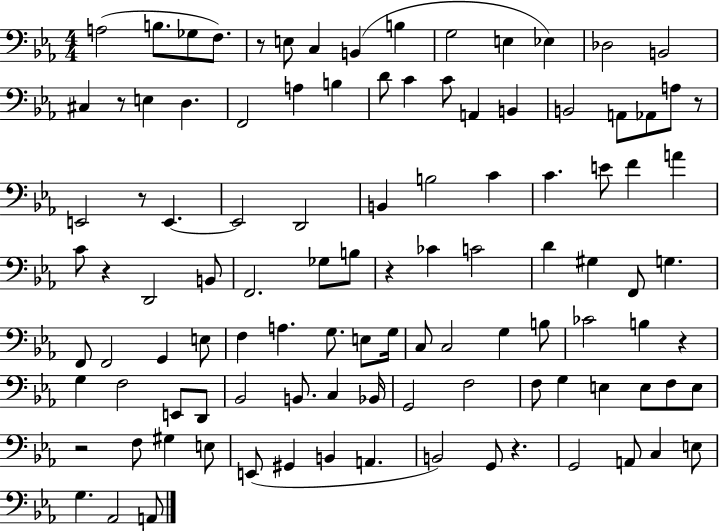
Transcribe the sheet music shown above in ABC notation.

X:1
T:
M:4/4
L:1/8
K:Eb clef=bass
(=A,4 =B,3/2 _G, F,3/2) | z =E, C,2 (=B,,2 =B,2 | G,4 =E,2 _E,2) | _D,4 =B,,4 |
^C,2 z =E,2 D,3 | F,,4 =A,2 =B,2 | D C2 C =A,,2 =B,,2 | =B,,4 =A,, _A,, =A, z |
=E,,4 z =E,,3- | =E,,4 D,,4 | =B,,2 =B,4 C2 | C3 =E F2 =A2 |
C z2 D,,4 =B,, | F,,6 _G, =B, | z2 _C2 =C4 | D2 ^G,2 F,, =G,3 |
F,, F,,4 G,,2 =E, | F,2 =A,3 G,3/2 =E, G,/2 | C, C,4 G,2 =B, | _C4 =B,2 z2 |
G,2 F,4 =E,, D,, | B,,4 =B,,3/2 C,2 _B,,/2 | G,,4 F,4 | F, G,2 =E,2 =E, F, =E, |
z4 F, ^G,2 =E, | (=E,, ^G,,2 =B,,2 =A,,3 | =B,,4) G,, z3 | G,,4 =A,, C,2 =E, |
G,3 A,,4 =A,, |]